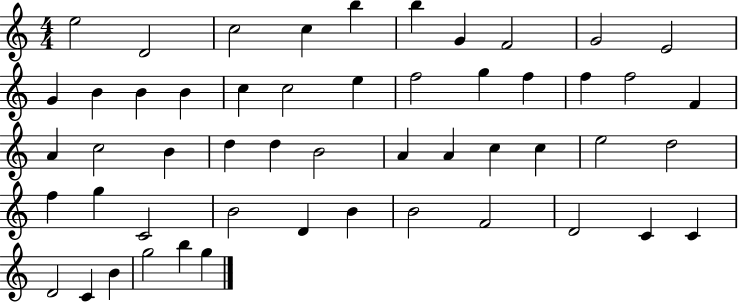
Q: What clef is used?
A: treble